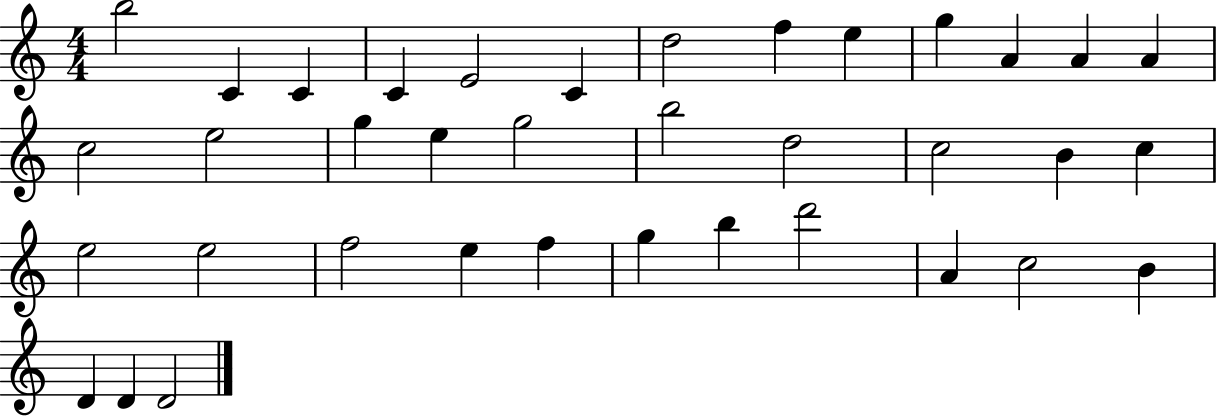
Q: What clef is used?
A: treble